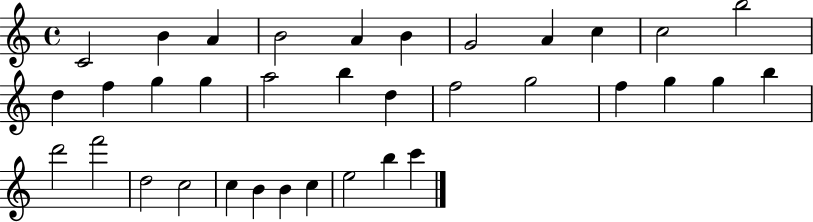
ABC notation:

X:1
T:
M:C
L:1/8
K:C
C4 B2 A2 | B4 A2 B2 | G4 A2 c2 | c4 b4 |
d2 f2 g2 g2 | a4 b2 d2 | f4 g4 | f2 g2 g2 b2 |
d'4 f'4 | d4 c4 | c2 B2 B2 c2 | e4 b2 c'2 |]